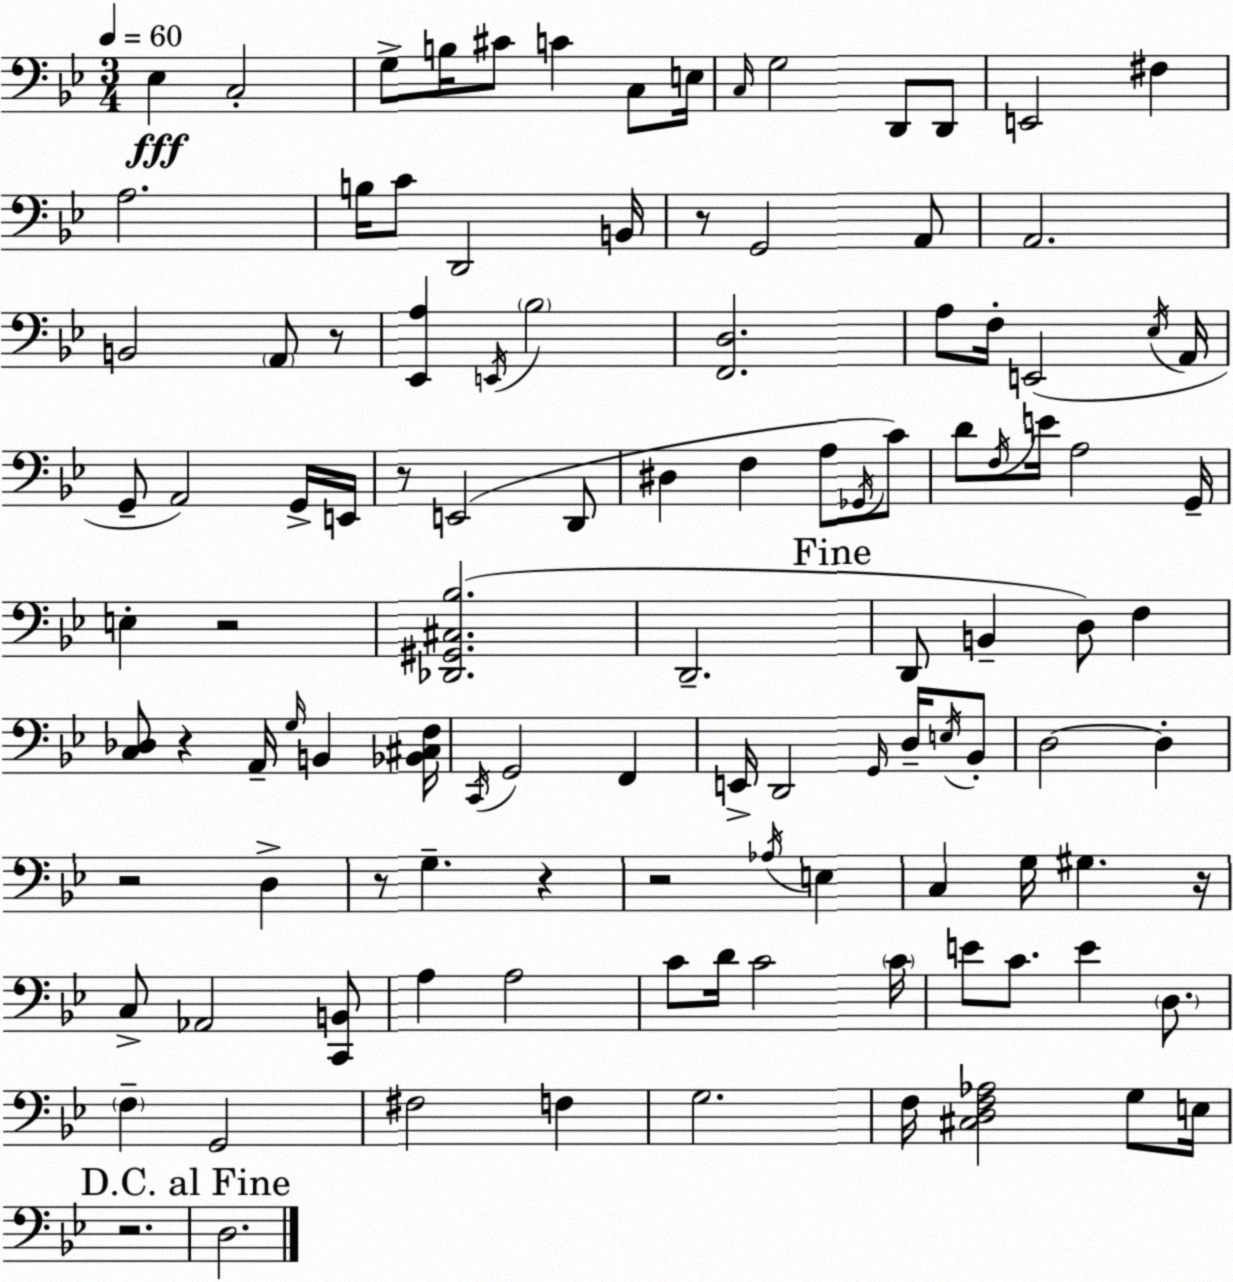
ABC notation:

X:1
T:
M:3/4
L:1/8
Q:1/4=60
K:Gm clef=bass
!fff!E,2 .C,4 | !accent!G, =B,/2 ^C =C2 =C, =E,/2 | {C,/2} G,4 D,, D,, | =E,,4 ^F,2 |
A,6 | =B,/2 C D,,4 =B,,/2 | z G,,4 A,, | A,,6 |
=B,,4 A,, z | [E,,A,]2 {/=E,,/2} B,4 | [F,,D,]6 | A, .F,/2 (=E,,4 {/_E,/2} A,,/2 |
!tenuto!G,, A,,4) !accent!G,,/2 =E,,/2 | z (=E,,4 D,, | ^D,2 F,2 A, {/_G,,/2} C) | D {/F,/2} =E/2 A,4 !tenuto!G,,/2 |
.=E,2 z4 | ([_D,,^G,,^C,B,]6 | !tenuto!D,,6 "^Fine"| D,, !tenuto!=B,,2 D,) F,2 |
[C,_D,] z2 !tenuto!A,,/2 {G,/2} =B,,2 [_B,,^C,F,]/2 | {/C,,/2} G,,4 F,,2 | !accent!=E,,/2 D,,4 {G,,/2} !tenuto!D,/2 {/=E,/2} .B,, | D,4- .D,2 |
z4 !accent!D,2 | z !tenuto!G,3 z2 | z4 {/_A,/2} =E,2 | C,2 G,/2 ^G,3 z/2 |
!accent!C, _A,,4 [C,,=B,,] | A,2 A,4 | C D/2 C4 C/2 | =E C3/2 =E2 D,3/2 |
!tenuto!F,2 G,,4 | ^F,4 =F,2 | G,6 | F,/2 [^C,D,F,_A,]4 G, =E,/2 |
z6 | D,6 "^D.C. al Fine"|]